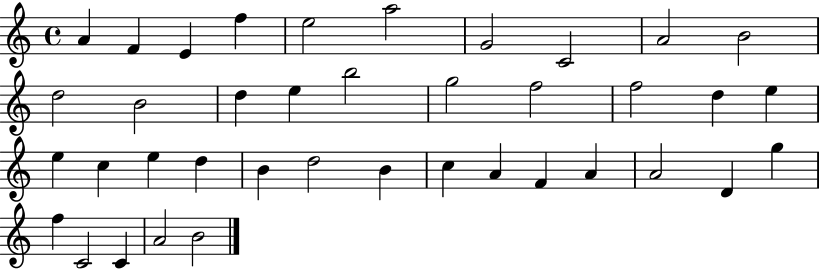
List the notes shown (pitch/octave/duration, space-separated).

A4/q F4/q E4/q F5/q E5/h A5/h G4/h C4/h A4/h B4/h D5/h B4/h D5/q E5/q B5/h G5/h F5/h F5/h D5/q E5/q E5/q C5/q E5/q D5/q B4/q D5/h B4/q C5/q A4/q F4/q A4/q A4/h D4/q G5/q F5/q C4/h C4/q A4/h B4/h